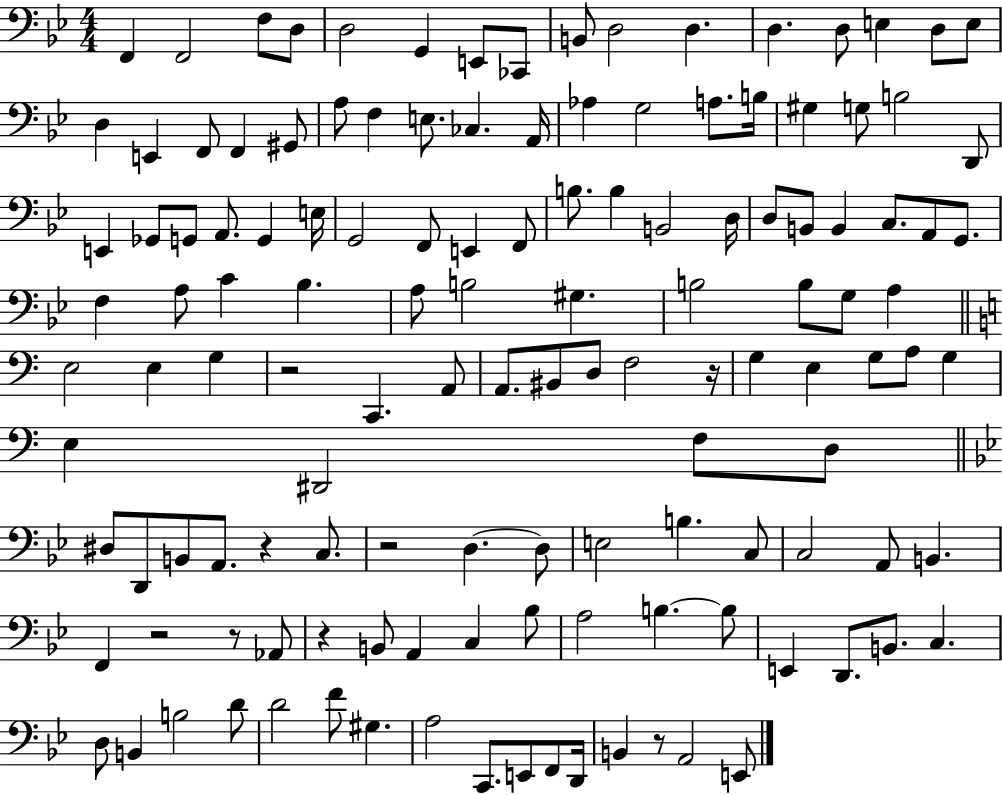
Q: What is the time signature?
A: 4/4